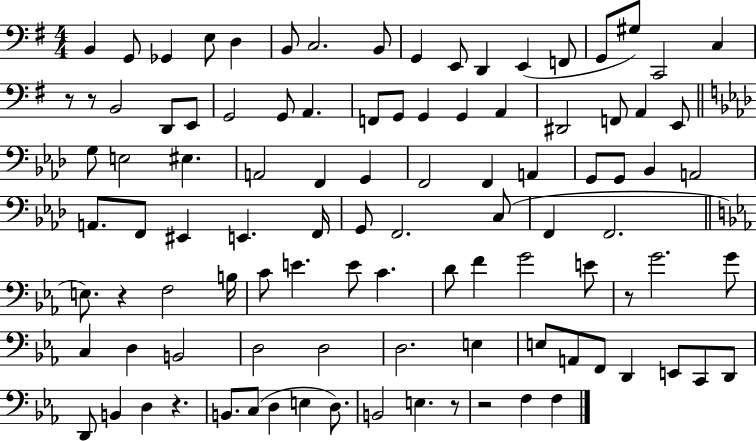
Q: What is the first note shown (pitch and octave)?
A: B2